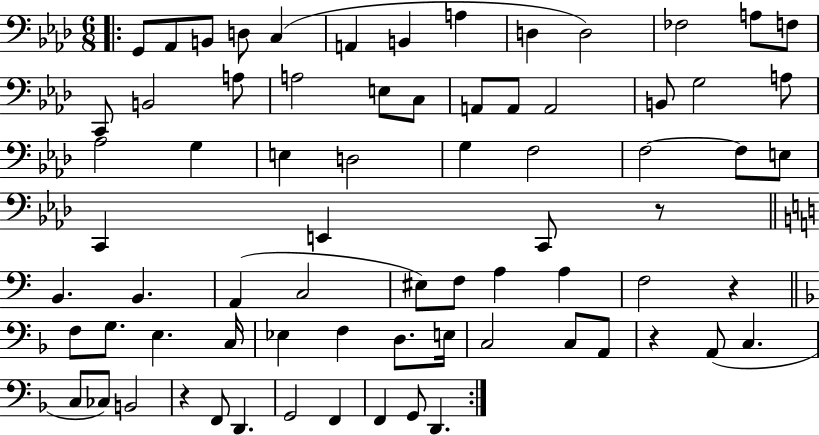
G2/e Ab2/e B2/e D3/e C3/q A2/q B2/q A3/q D3/q D3/h Fb3/h A3/e F3/e C2/e B2/h A3/e A3/h E3/e C3/e A2/e A2/e A2/h B2/e G3/h A3/e Ab3/h G3/q E3/q D3/h G3/q F3/h F3/h F3/e E3/e C2/q E2/q C2/e R/e B2/q. B2/q. A2/q C3/h E#3/e F3/e A3/q A3/q F3/h R/q F3/e G3/e. E3/q. C3/s Eb3/q F3/q D3/e. E3/s C3/h C3/e A2/e R/q A2/e C3/q. C3/e Cb3/e B2/h R/q F2/e D2/q. G2/h F2/q F2/q G2/e D2/q.